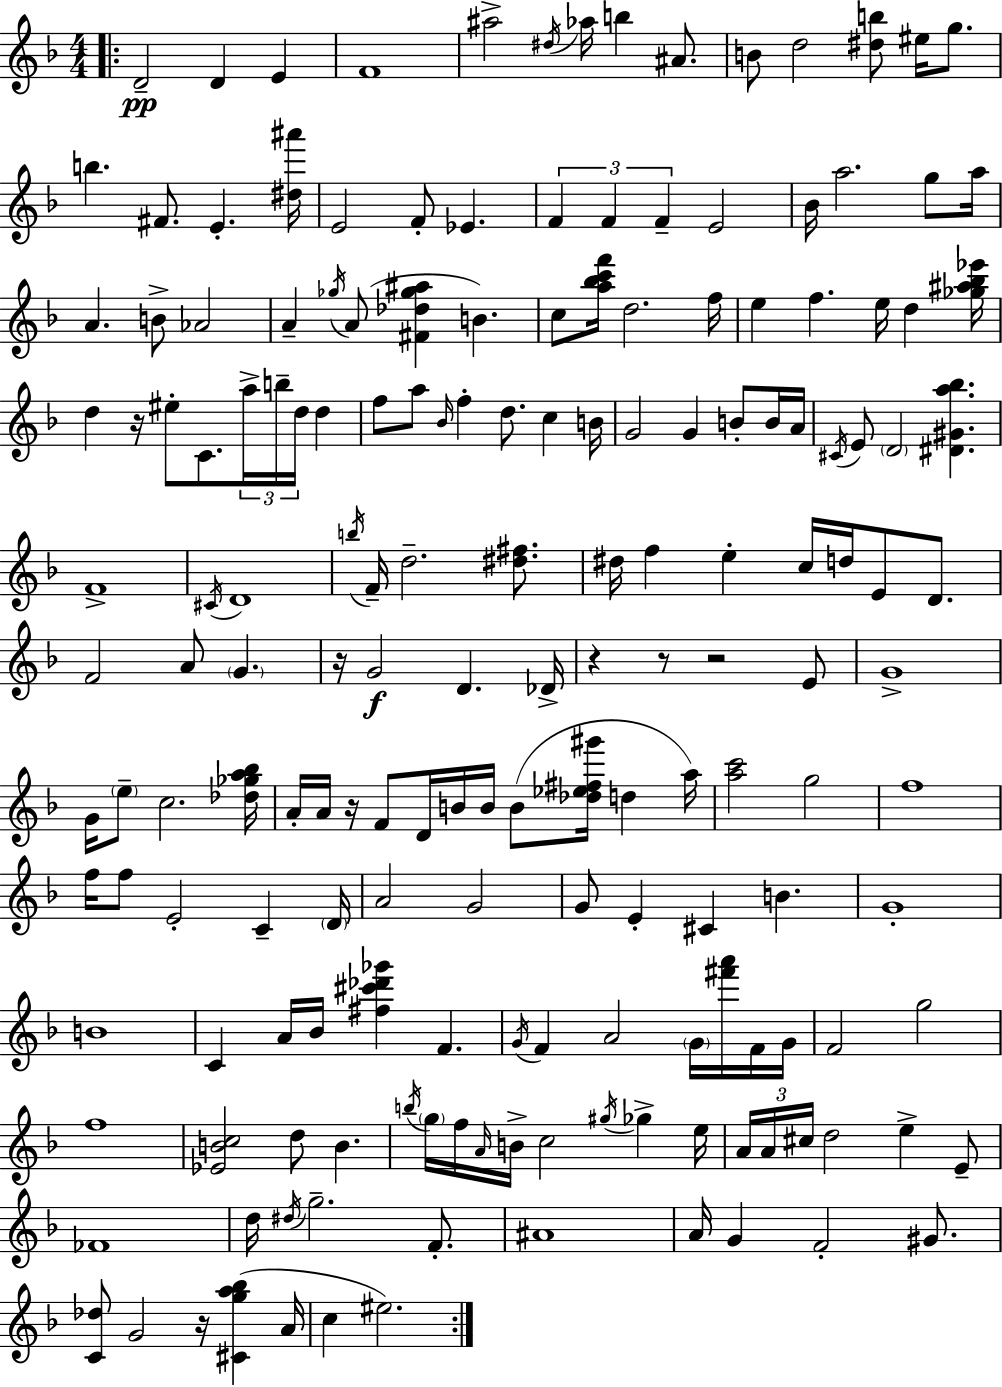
D4/h D4/q E4/q F4/w A#5/h {D#5/s} Ab5/s B5/q A#4/e. B4/e D5/h [D#5,B5]/e E#5/s G5/e. B5/q. F#4/e. E4/q. [D#5,A#6]/s E4/h F4/e Eb4/q. 3(F4/q F4/q F4/q) E4/h Bb4/s A5/h. G5/e A5/s A4/q. B4/e Ab4/h A4/q {Gb5/s} A4/e [F#4,Db5,Gb5,A#5]/q B4/q. C5/e [A5,Bb5,C6,F6]/s D5/h. F5/s E5/q F5/q. E5/s D5/q [Gb5,A#5,Bb5,Eb6]/s D5/q R/s E#5/e C4/e. 3(A5/s B5/s D5/s) D5/q F5/e A5/e {Bb4/s} F5/q D5/e. C5/q B4/s G4/h G4/q B4/e B4/s A4/s {C#4/s} E4/e D4/h [D#4,G#4,A5,Bb5]/q. F4/w {C#4/s} D4/w {B5/s} F4/s D5/h. [D#5,F#5]/e. D#5/s F5/q E5/q C5/s D5/s E4/e D4/e. F4/h A4/e G4/q. R/s G4/h D4/q. Db4/s R/q R/e R/h E4/e G4/w G4/s E5/e C5/h. [Db5,Gb5,A5,Bb5]/s A4/s A4/s R/s F4/e D4/s B4/s B4/s B4/e [Db5,Eb5,F#5,G#6]/s D5/q A5/s [A5,C6]/h G5/h F5/w F5/s F5/e E4/h C4/q D4/s A4/h G4/h G4/e E4/q C#4/q B4/q. G4/w B4/w C4/q A4/s Bb4/s [F#5,C#6,Db6,Gb6]/q F4/q. {G4/s} F4/q A4/h G4/s [F#6,A6]/s F4/s G4/s F4/h G5/h F5/w [Eb4,B4,C5]/h D5/e B4/q. {B5/s} G5/s F5/s {A4/s} B4/s C5/h {G#5/s} Gb5/q E5/s 3(A4/s A4/s C#5/s) D5/h E5/q E4/e Fb4/w D5/s {D#5/s} G5/h. F4/e. A#4/w A4/s G4/q F4/h G#4/e. [C4,Db5]/e G4/h R/s [C#4,G5,A5,Bb5]/q A4/s C5/q E#5/h.